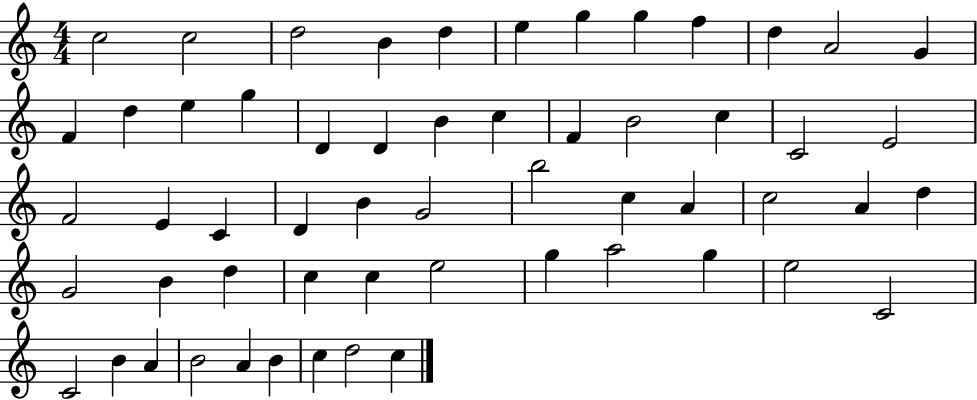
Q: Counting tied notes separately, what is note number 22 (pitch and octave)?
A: B4